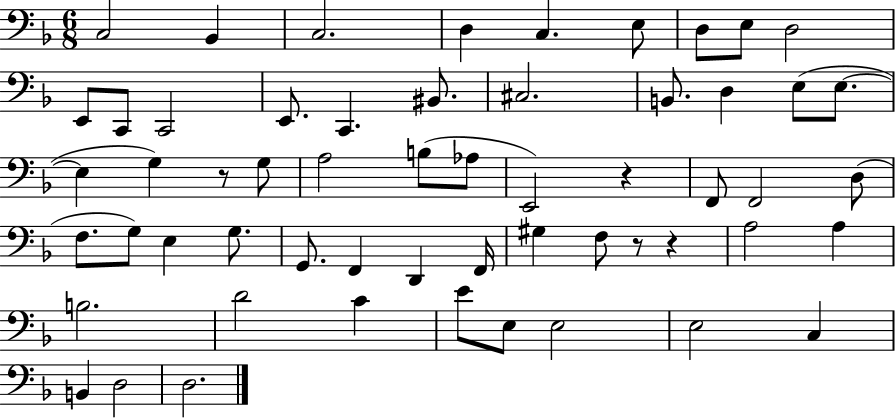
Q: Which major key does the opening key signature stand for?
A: F major